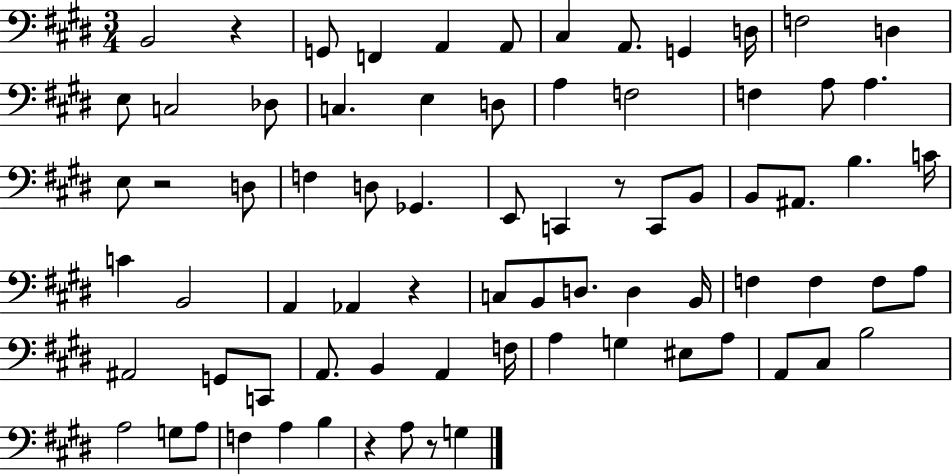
{
  \clef bass
  \numericTimeSignature
  \time 3/4
  \key e \major
  b,2 r4 | g,8 f,4 a,4 a,8 | cis4 a,8. g,4 d16 | f2 d4 | \break e8 c2 des8 | c4. e4 d8 | a4 f2 | f4 a8 a4. | \break e8 r2 d8 | f4 d8 ges,4. | e,8 c,4 r8 c,8 b,8 | b,8 ais,8. b4. c'16 | \break c'4 b,2 | a,4 aes,4 r4 | c8 b,8 d8. d4 b,16 | f4 f4 f8 a8 | \break ais,2 g,8 c,8 | a,8. b,4 a,4 f16 | a4 g4 eis8 a8 | a,8 cis8 b2 | \break a2 g8 a8 | f4 a4 b4 | r4 a8 r8 g4 | \bar "|."
}